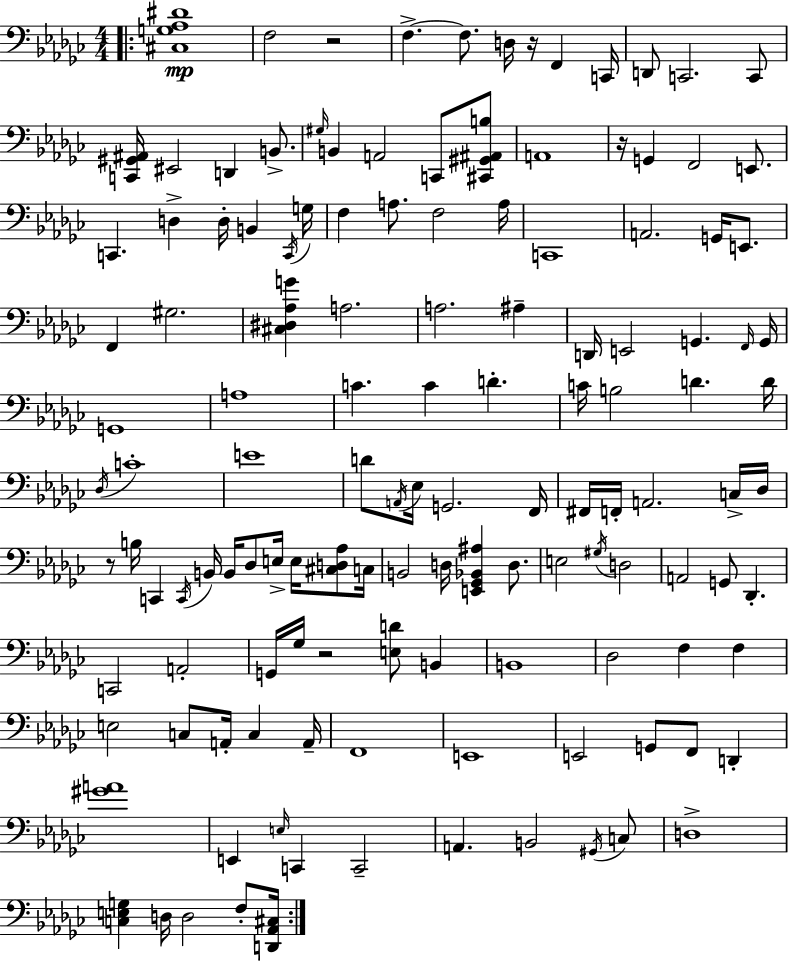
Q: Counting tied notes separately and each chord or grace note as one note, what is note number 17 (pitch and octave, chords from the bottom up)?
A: A2